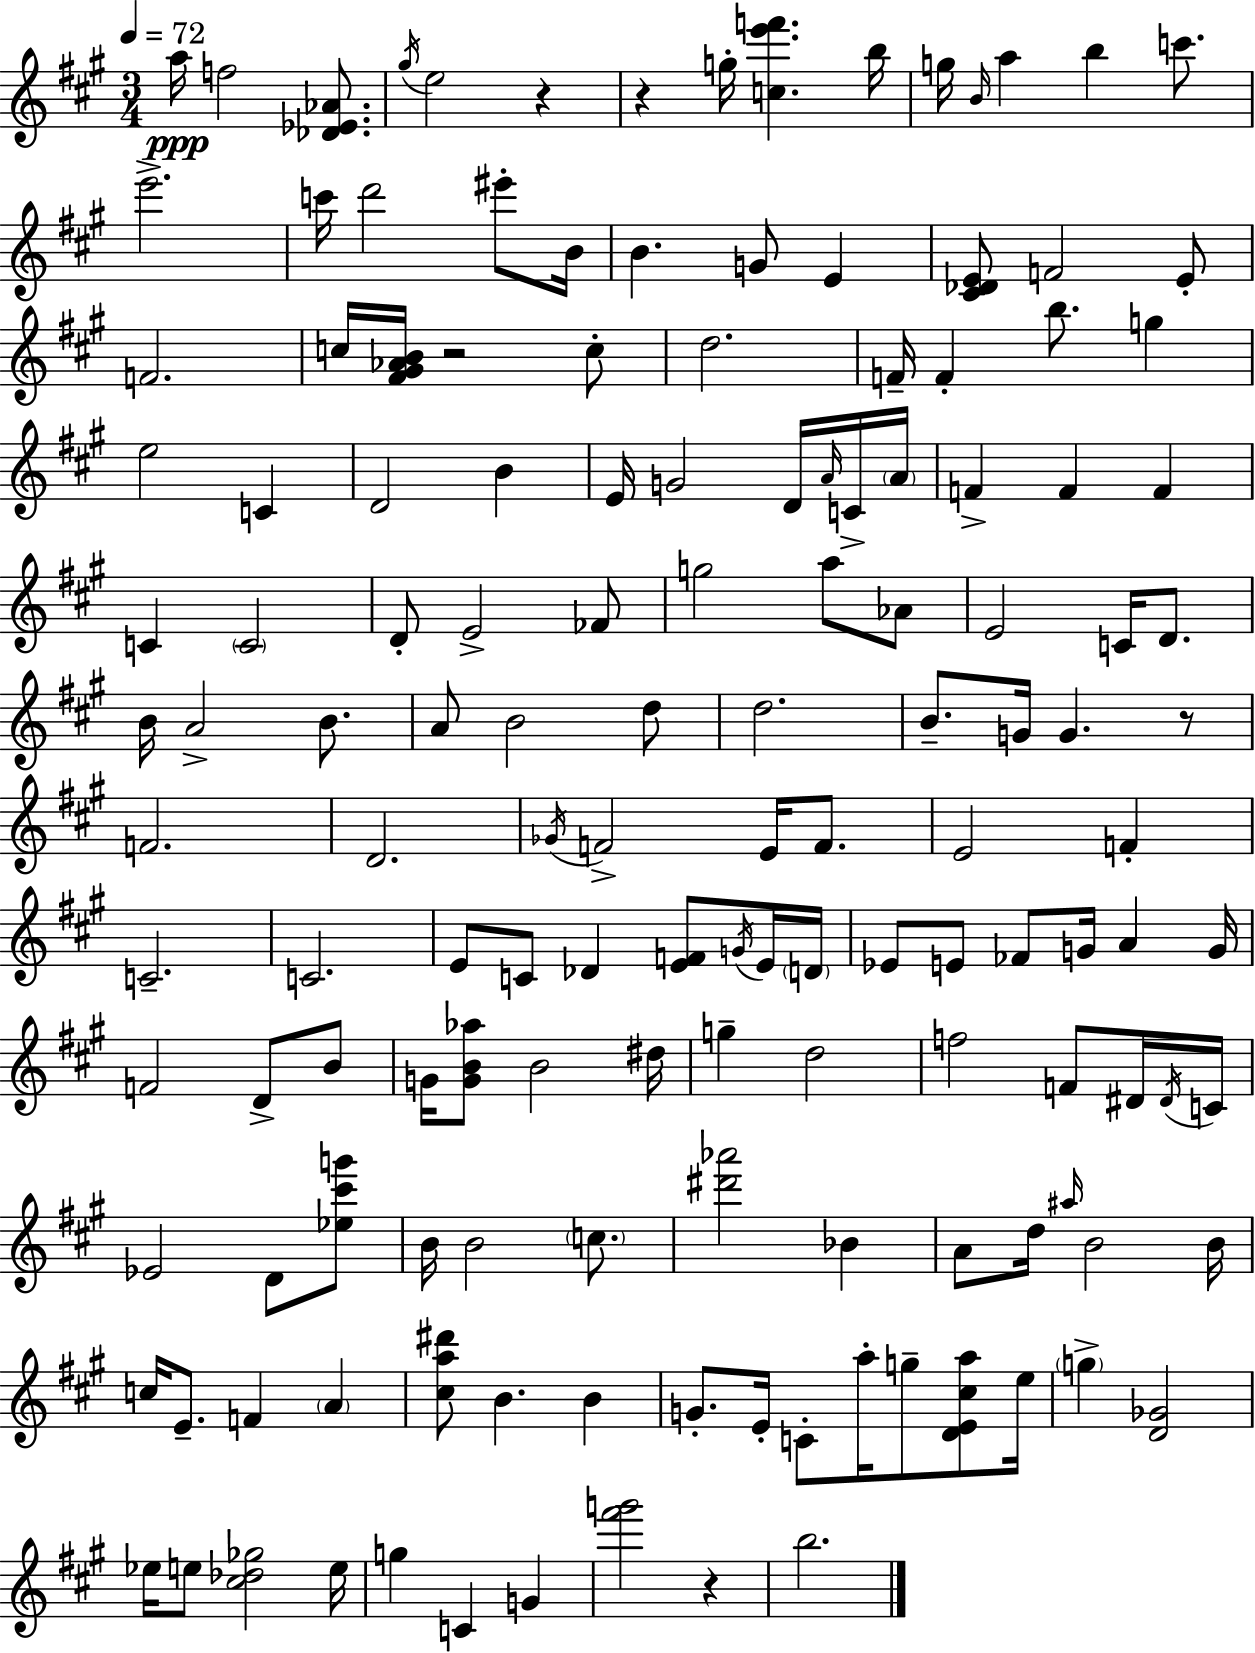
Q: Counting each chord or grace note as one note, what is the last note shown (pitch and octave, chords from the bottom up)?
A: B5